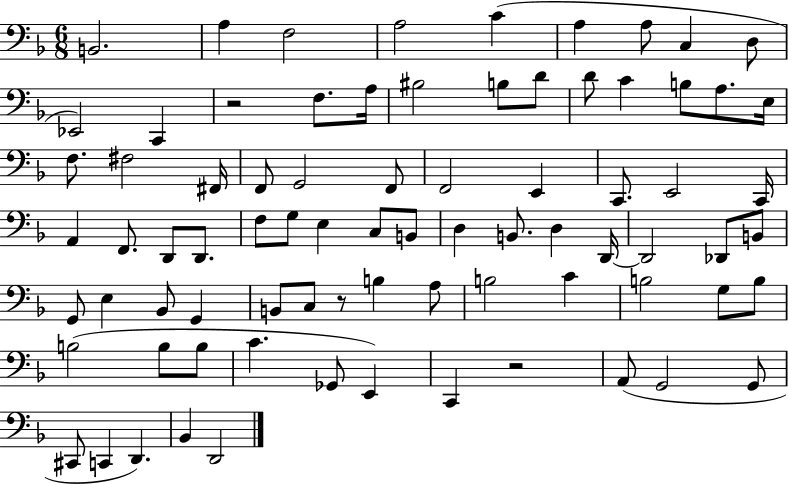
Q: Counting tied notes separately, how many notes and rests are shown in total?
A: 79